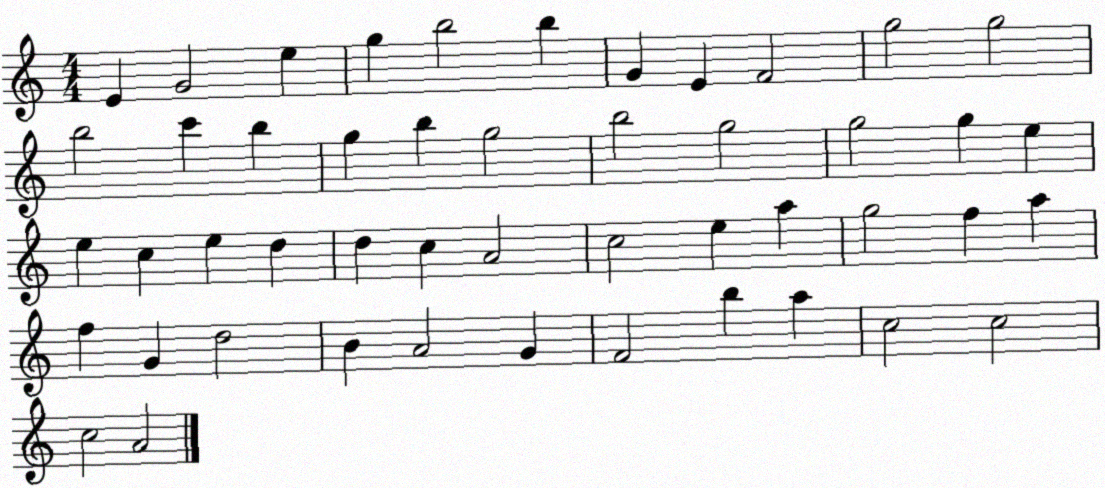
X:1
T:
M:4/4
L:1/8
K:C
E2 G4 e2 | g2 b4 b2 | G2 E2 F4 | g4 g4 |
b4 c'2 b2 | g2 b2 g4 | b4 g4 | g4 g2 e2 |
e2 c2 e2 d2 | d2 c2 A4 | c4 e2 a2 | g4 f2 a2 |
f2 G2 d4 | B2 A4 G2 | F4 b2 a2 | c4 c4 |
c4 A4 |]